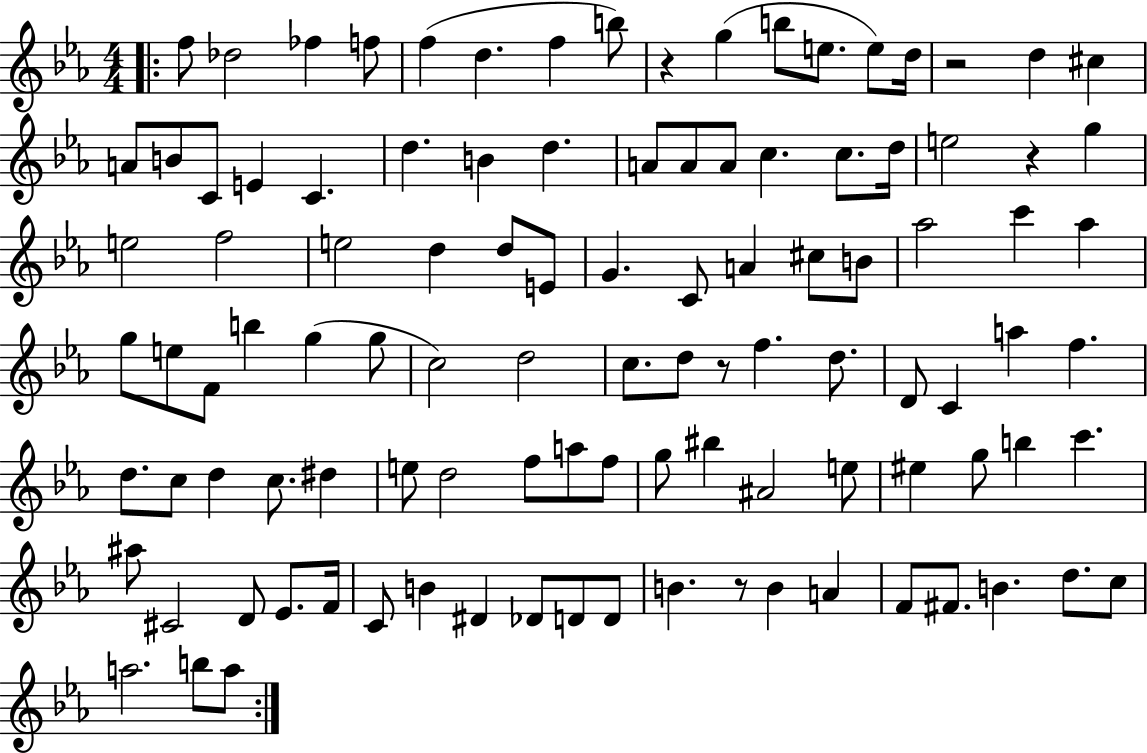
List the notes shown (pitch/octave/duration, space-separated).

F5/e Db5/h Fb5/q F5/e F5/q D5/q. F5/q B5/e R/q G5/q B5/e E5/e. E5/e D5/s R/h D5/q C#5/q A4/e B4/e C4/e E4/q C4/q. D5/q. B4/q D5/q. A4/e A4/e A4/e C5/q. C5/e. D5/s E5/h R/q G5/q E5/h F5/h E5/h D5/q D5/e E4/e G4/q. C4/e A4/q C#5/e B4/e Ab5/h C6/q Ab5/q G5/e E5/e F4/e B5/q G5/q G5/e C5/h D5/h C5/e. D5/e R/e F5/q. D5/e. D4/e C4/q A5/q F5/q. D5/e. C5/e D5/q C5/e. D#5/q E5/e D5/h F5/e A5/e F5/e G5/e B#5/q A#4/h E5/e E#5/q G5/e B5/q C6/q. A#5/e C#4/h D4/e Eb4/e. F4/s C4/e B4/q D#4/q Db4/e D4/e D4/e B4/q. R/e B4/q A4/q F4/e F#4/e. B4/q. D5/e. C5/e A5/h. B5/e A5/e